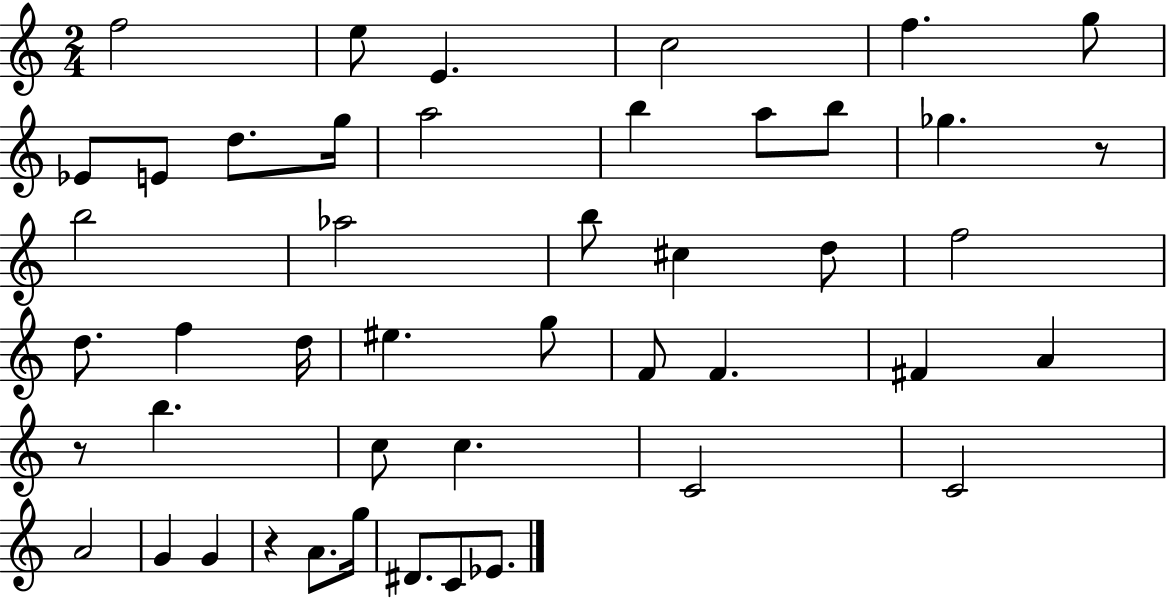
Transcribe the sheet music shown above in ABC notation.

X:1
T:
M:2/4
L:1/8
K:C
f4 | e E3 | c4 | f3 g |
_E =E d3/2 g/2 | a4 | b2 a b | _g3 z |
b4 | _a4 | b ^c2 d | f4 |
d3/2 f2 d/2 | ^e3 g | F F3 | ^F2 A2 |
z b3 | c c3 | C4 | C4 |
A4 | G2 G2 | z2 A3/2 g/2 | ^D3/2 C _E3/2 |]